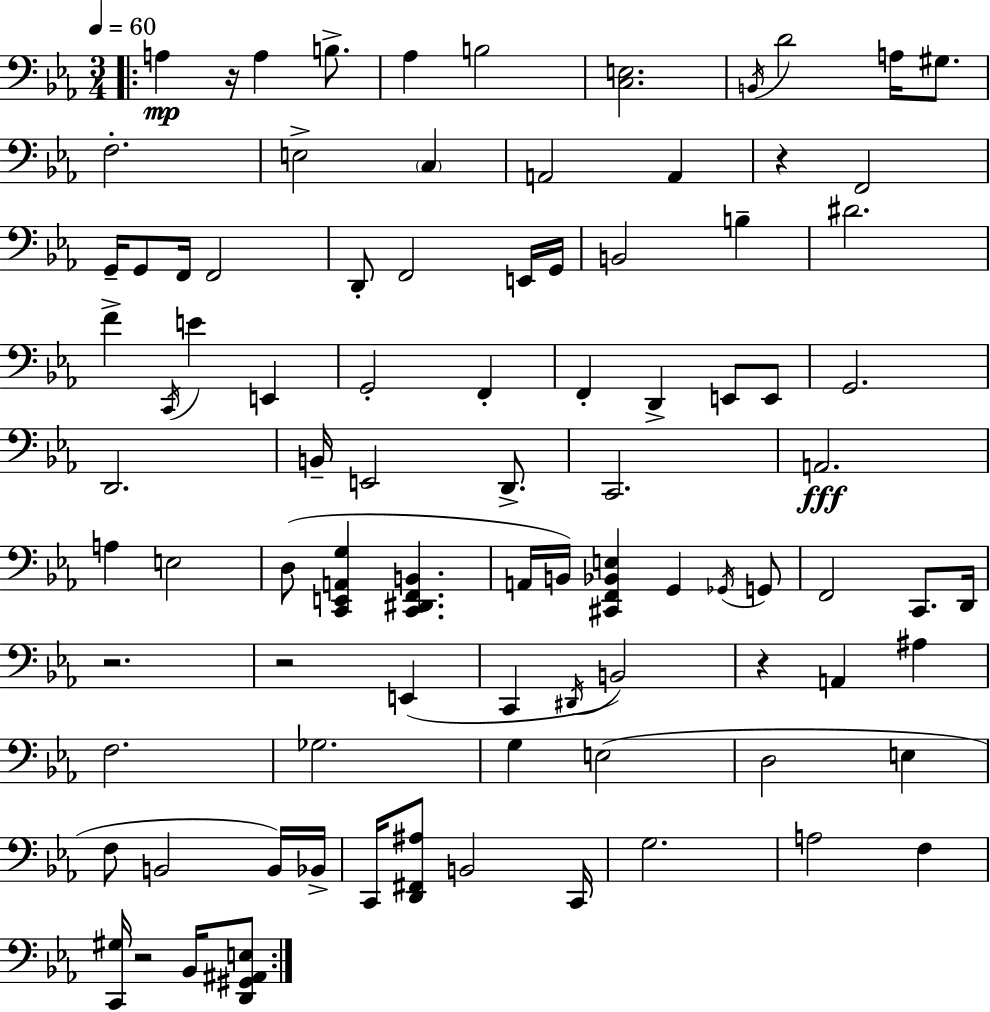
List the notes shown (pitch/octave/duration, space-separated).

A3/q R/s A3/q B3/e. Ab3/q B3/h [C3,E3]/h. {B2/s} D4/h A3/s G#3/e. F3/h. E3/h C3/q A2/h A2/q R/q F2/h G2/s G2/e F2/s F2/h D2/e F2/h E2/s G2/s B2/h B3/q D#4/h. F4/q {C2/s} E4/q E2/q G2/h F2/q F2/q D2/q E2/e E2/e G2/h. D2/h. B2/s E2/h D2/e. C2/h. A2/h. A3/q E3/h D3/e [C2,E2,A2,G3]/q [C2,D#2,F2,B2]/q. A2/s B2/s [C#2,F2,Bb2,E3]/q G2/q {Gb2/s} G2/e F2/h C2/e. D2/s R/h. R/h E2/q C2/q {D#2/s} B2/h R/q A2/q A#3/q F3/h. Gb3/h. G3/q E3/h D3/h E3/q F3/e B2/h B2/s Bb2/s C2/s [D2,F#2,A#3]/e B2/h C2/s G3/h. A3/h F3/q [C2,G#3]/s R/h Bb2/s [D2,G#2,A#2,E3]/e